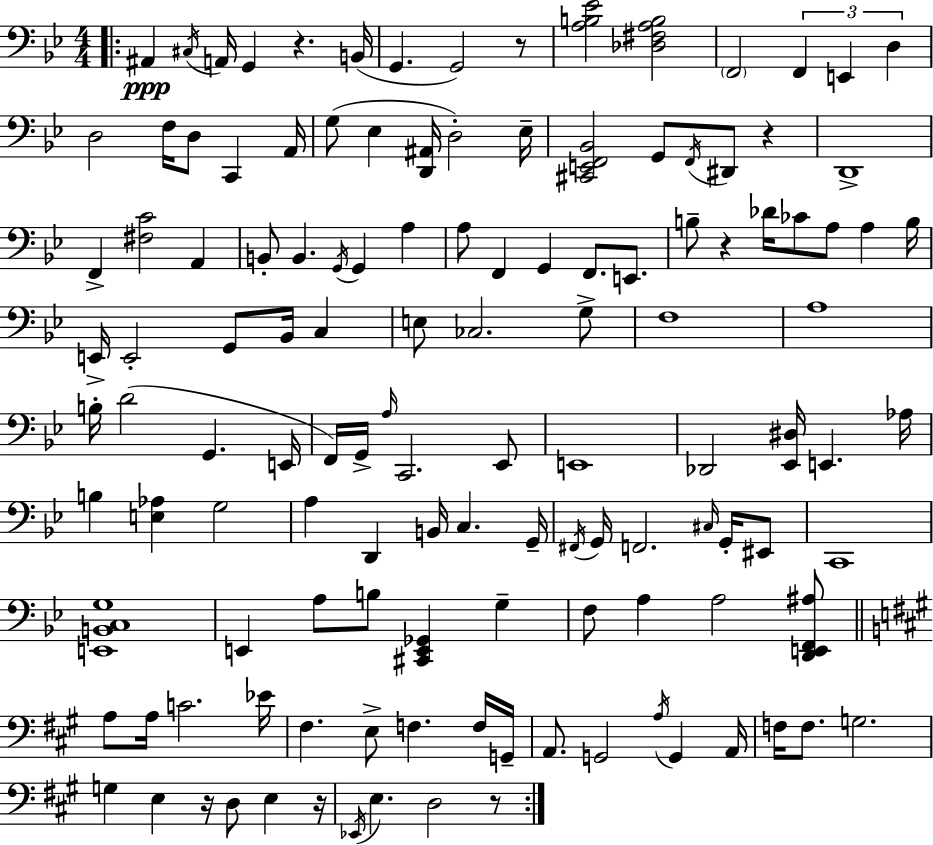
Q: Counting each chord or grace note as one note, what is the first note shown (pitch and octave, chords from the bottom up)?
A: A#2